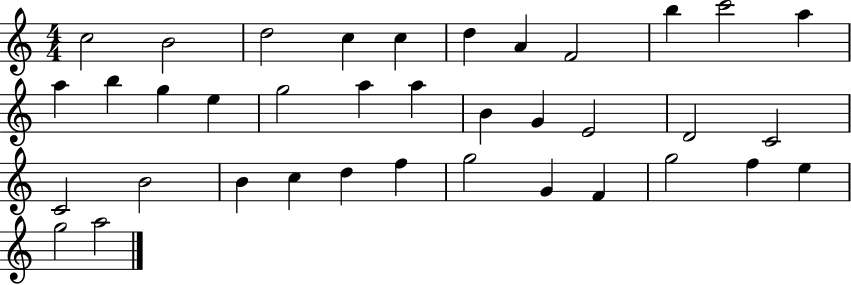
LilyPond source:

{
  \clef treble
  \numericTimeSignature
  \time 4/4
  \key c \major
  c''2 b'2 | d''2 c''4 c''4 | d''4 a'4 f'2 | b''4 c'''2 a''4 | \break a''4 b''4 g''4 e''4 | g''2 a''4 a''4 | b'4 g'4 e'2 | d'2 c'2 | \break c'2 b'2 | b'4 c''4 d''4 f''4 | g''2 g'4 f'4 | g''2 f''4 e''4 | \break g''2 a''2 | \bar "|."
}